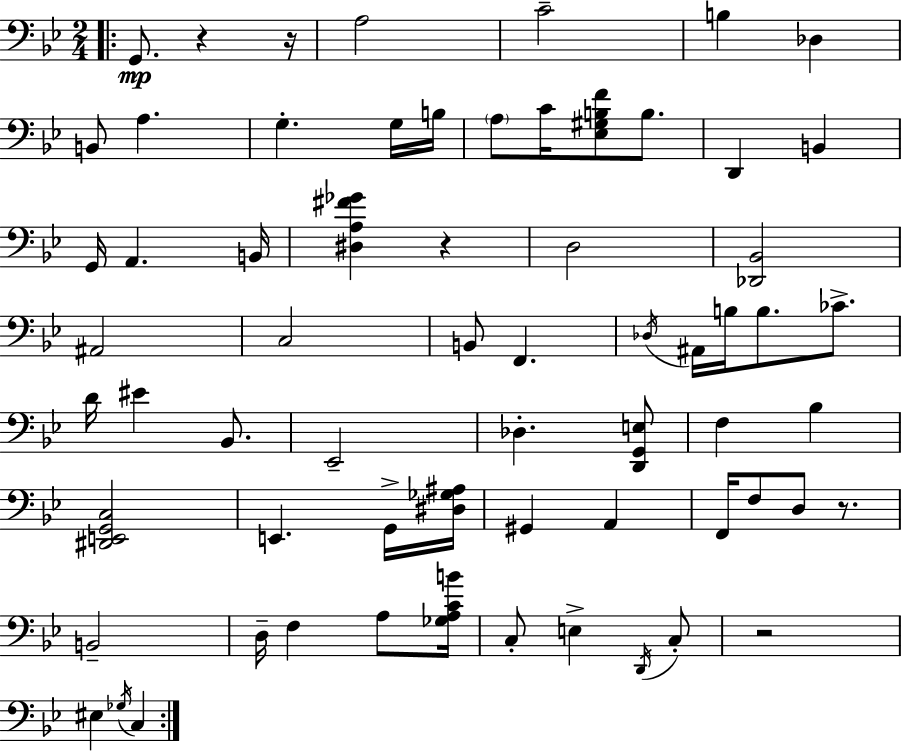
{
  \clef bass
  \numericTimeSignature
  \time 2/4
  \key g \minor
  \repeat volta 2 { \bar ".|:" g,8.\mp r4 r16 | a2 | c'2-- | b4 des4 | \break b,8 a4. | g4.-. g16 b16 | \parenthesize a8 c'16 <ees gis b f'>8 b8. | d,4 b,4 | \break g,16 a,4. b,16 | <dis a fis' ges'>4 r4 | d2 | <des, bes,>2 | \break ais,2 | c2 | b,8 f,4. | \acciaccatura { des16 } ais,16 b16 b8. ces'8.-> | \break d'16 eis'4 bes,8. | ees,2-- | des4.-. <d, g, e>8 | f4 bes4 | \break <dis, e, g, c>2 | e,4. g,16-> <dis ges ais>16 | gis,4 a,4 | f,16 f8 d8 r8. | \break b,2-- | d16-- f4 a8 <ges a c' b'>16 | c8-. e4-> \acciaccatura { d,16 } c8-. | r2 | \break eis4 \acciaccatura { ges16 } c4 | }
}